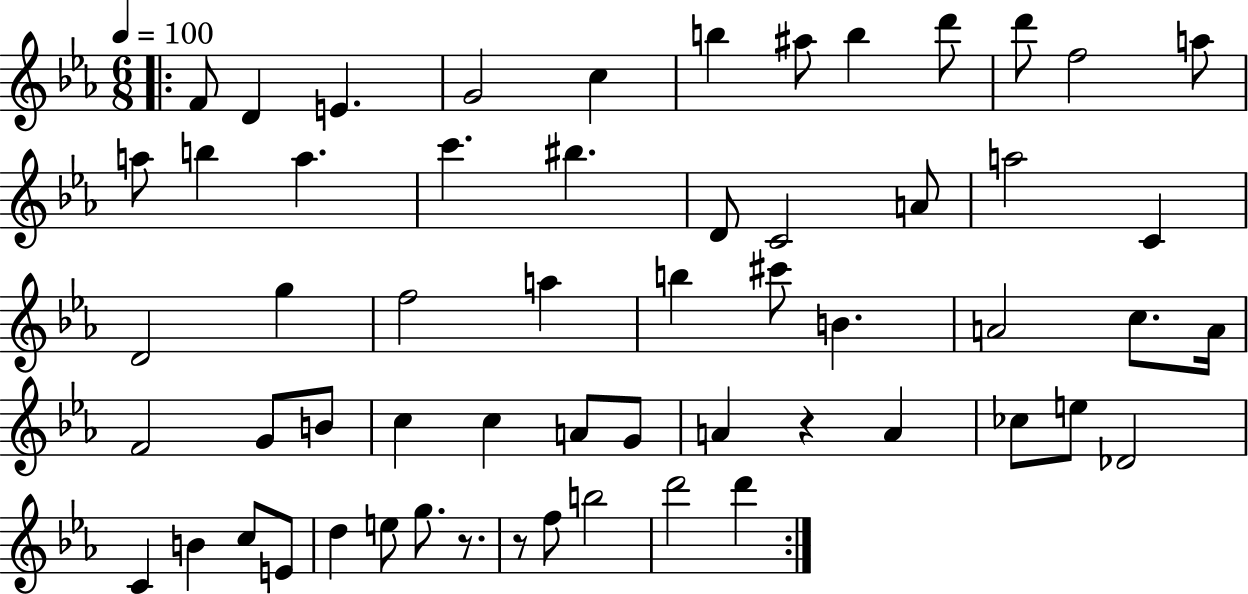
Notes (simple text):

F4/e D4/q E4/q. G4/h C5/q B5/q A#5/e B5/q D6/e D6/e F5/h A5/e A5/e B5/q A5/q. C6/q. B#5/q. D4/e C4/h A4/e A5/h C4/q D4/h G5/q F5/h A5/q B5/q C#6/e B4/q. A4/h C5/e. A4/s F4/h G4/e B4/e C5/q C5/q A4/e G4/e A4/q R/q A4/q Cb5/e E5/e Db4/h C4/q B4/q C5/e E4/e D5/q E5/e G5/e. R/e. R/e F5/e B5/h D6/h D6/q